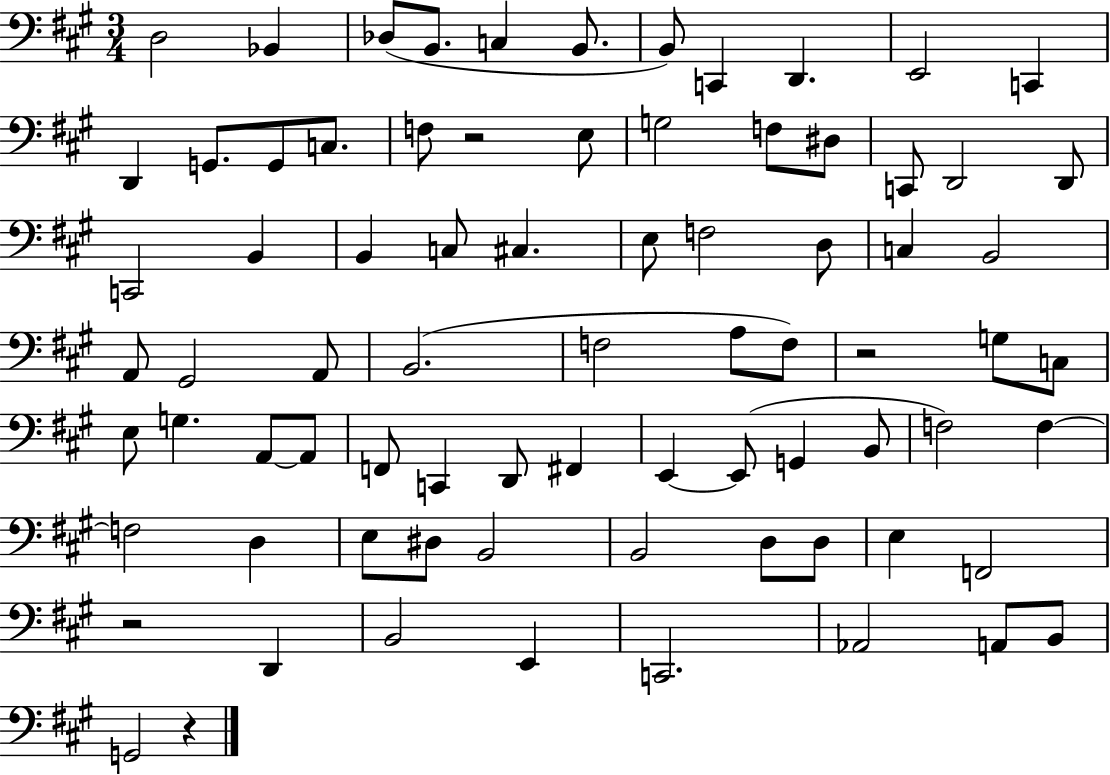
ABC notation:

X:1
T:
M:3/4
L:1/8
K:A clef=bass
D,4 _B,,2 | (_D, B,,3/2 =C,2 B,,3/2 | B,,) =C,,2 D,,3 | E,,4 =C,,2 |
D,,2 =G,,3/2 =G,, =C,3/2 | =F, z4 E, | =G,4 =F, ^D, | =C,, D,,4 D,, |
=C,,4 B,,2 | B,,2 =C, ^C,3 | E, =F,4 D, | =C,2 B,,4 |
A,, G,,4 A,, | (B,,6 | =F,4 A, =F,) | z4 =G, =C, |
E, =G,3 A,,- A,, | =F,, =C,,2 D,, ^F,,2 | E,,2- (E,, =G,,2 B,, | =F,4) =F,2- |
=F,4 D,2 | E, ^D, B,,4 | B,,4 D, D, | E,2 =F,,4 |
z4 D,,2 | B,,4 E,,2 | =C,,6 | _A,,4 =A,, B,, |
=G,,4 z2 |]